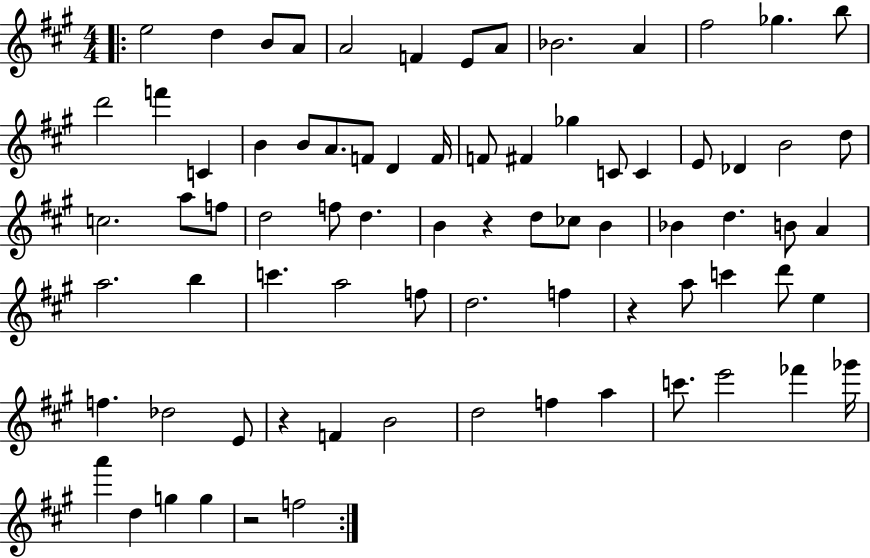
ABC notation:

X:1
T:
M:4/4
L:1/8
K:A
|: e4 d2 B A | A4 =F2 E A | _B6 A2 | f4 _g3 b |
d'4 =f'2 =C2 | B2 B A3/2 =F D2 =F/2 | =F ^F2 _g2 =C =C2 | E _D2 B4 =d |
=c6 a =f | d4 =f d3 | B2 z2 d _c B2 | _B2 d3 =B A2 |
a6 b2 | =c'3 a4 =f | d6 =f2 | z2 a =c'2 d' e2 |
=f3 _d4 E | z2 =F2 B4 | d4 =f2 a2 | =c'3/2 e'4 _f'2 _g'/2 |
a'2 d2 =g2 =g2 | z4 =f4 :|